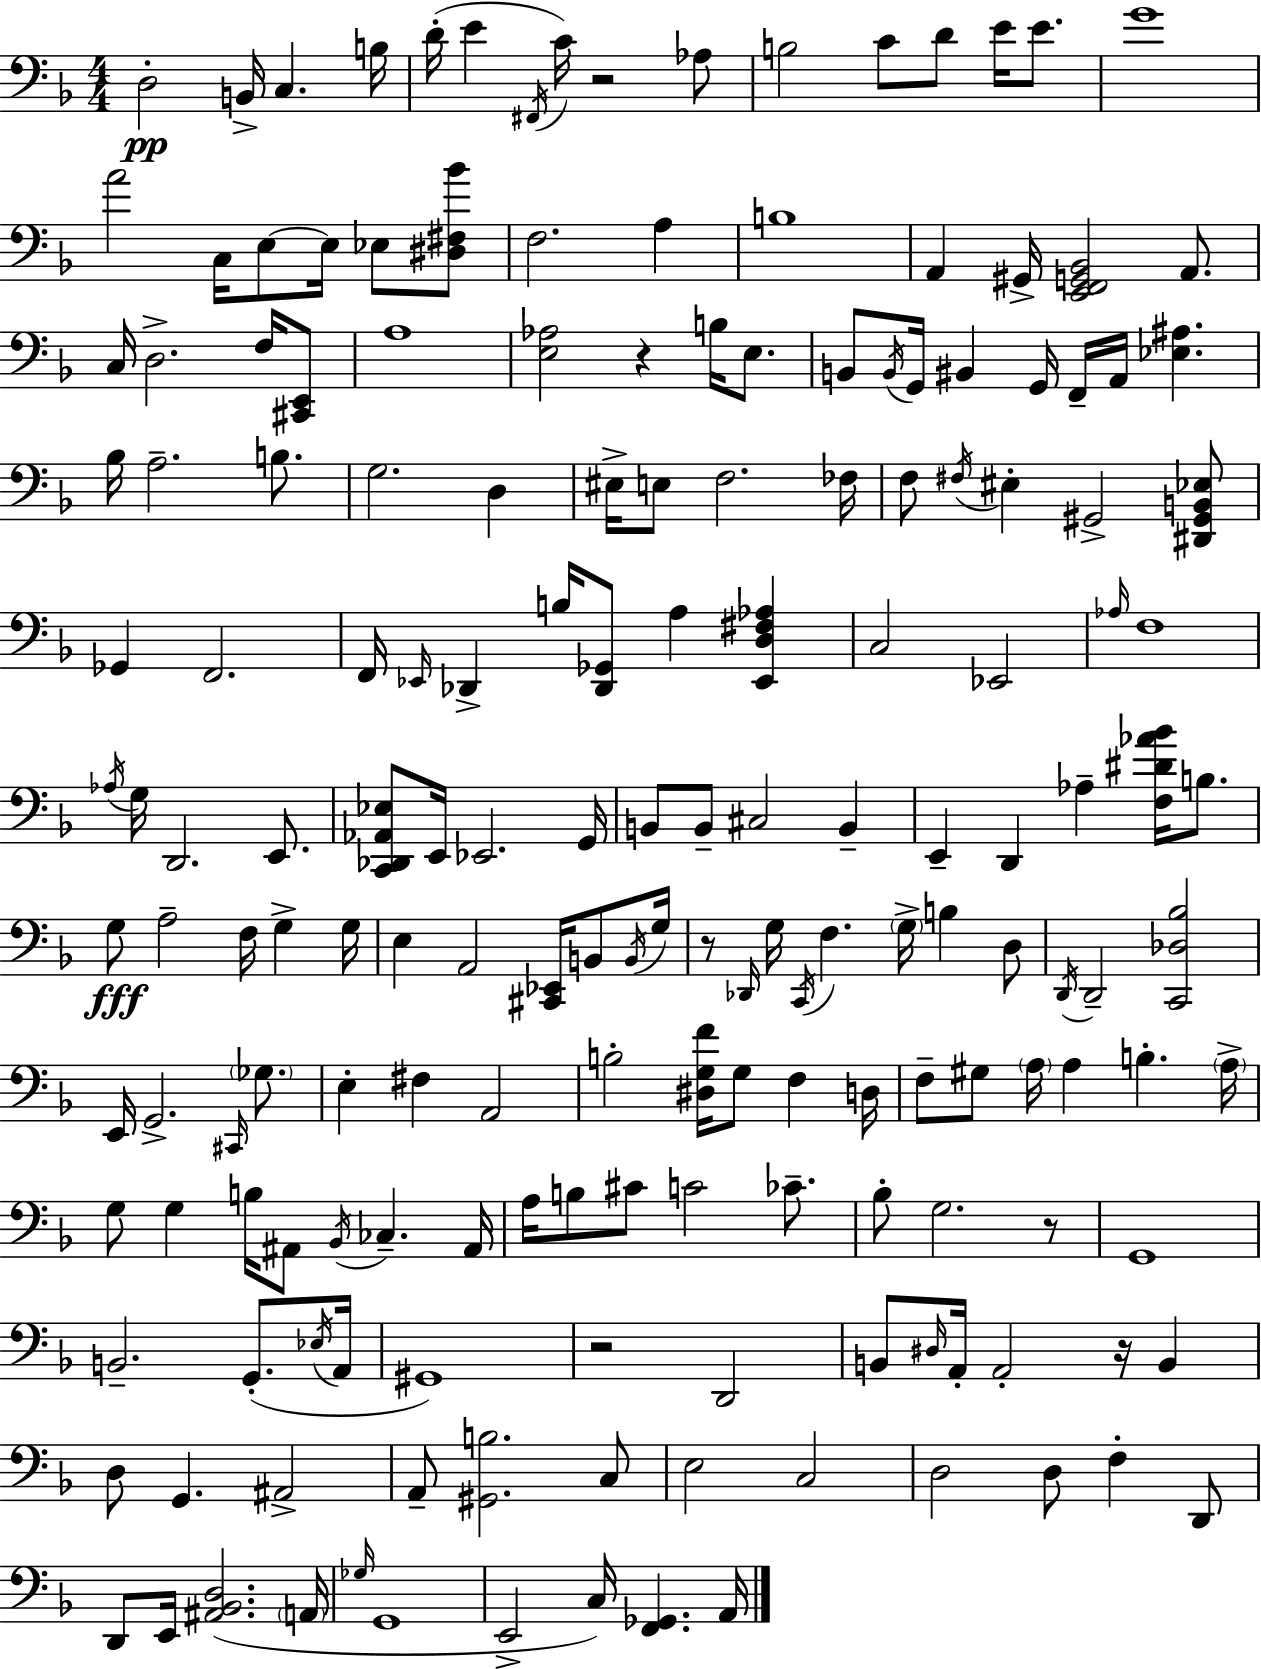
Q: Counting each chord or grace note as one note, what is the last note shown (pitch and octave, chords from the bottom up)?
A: A2